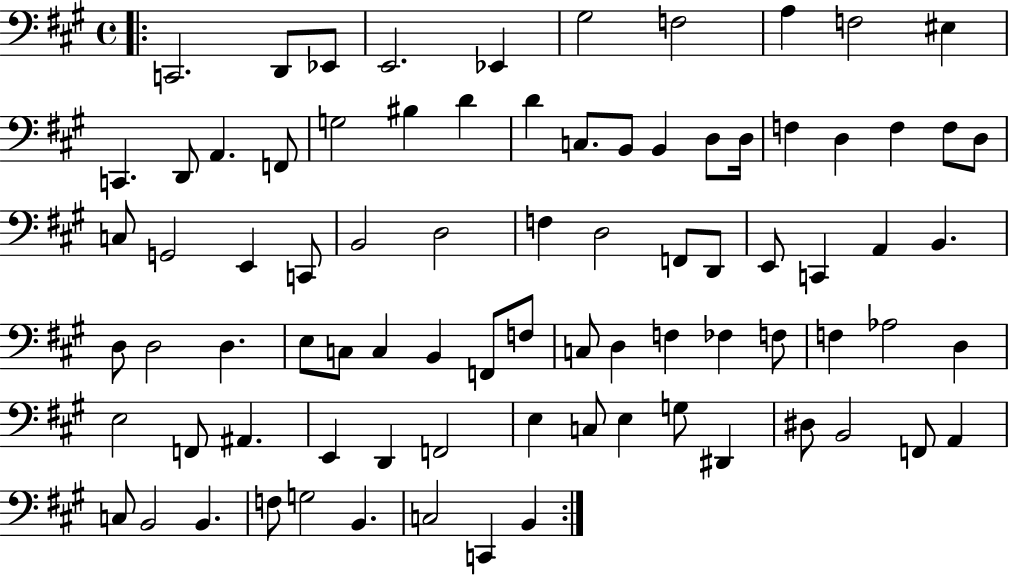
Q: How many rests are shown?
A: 0